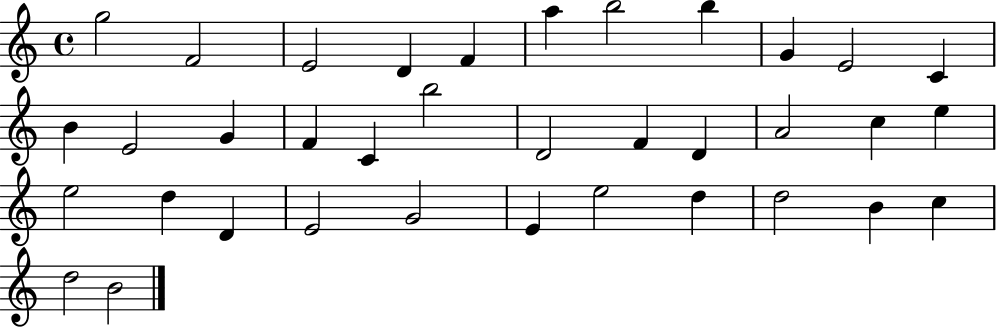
{
  \clef treble
  \time 4/4
  \defaultTimeSignature
  \key c \major
  g''2 f'2 | e'2 d'4 f'4 | a''4 b''2 b''4 | g'4 e'2 c'4 | \break b'4 e'2 g'4 | f'4 c'4 b''2 | d'2 f'4 d'4 | a'2 c''4 e''4 | \break e''2 d''4 d'4 | e'2 g'2 | e'4 e''2 d''4 | d''2 b'4 c''4 | \break d''2 b'2 | \bar "|."
}